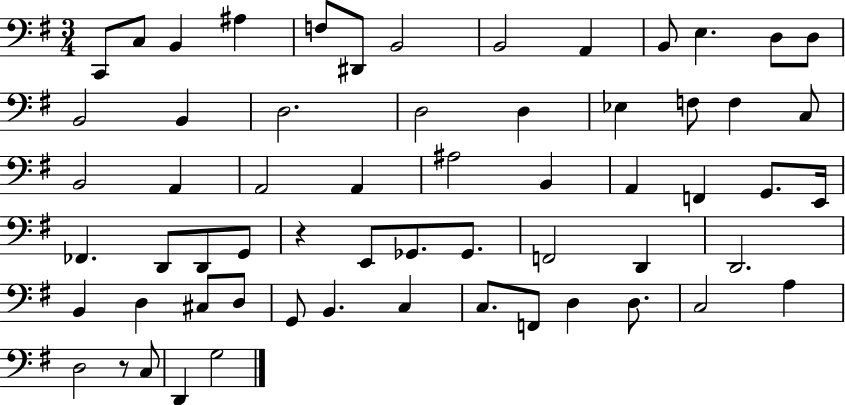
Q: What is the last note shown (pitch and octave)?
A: G3